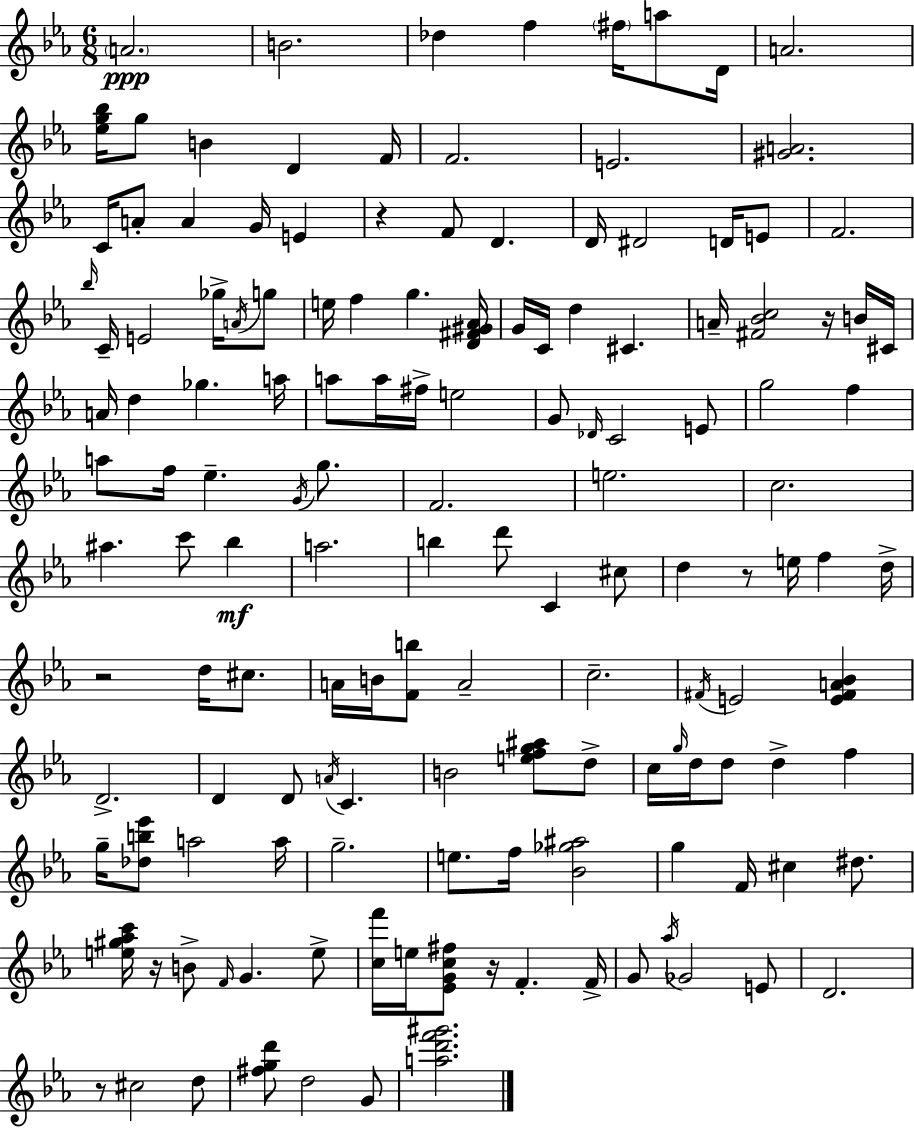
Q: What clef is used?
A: treble